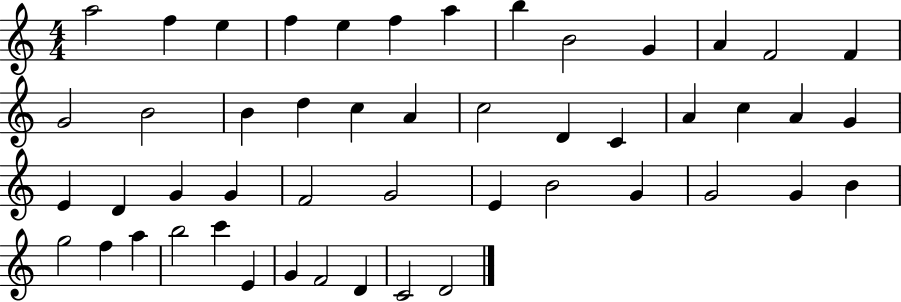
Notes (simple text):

A5/h F5/q E5/q F5/q E5/q F5/q A5/q B5/q B4/h G4/q A4/q F4/h F4/q G4/h B4/h B4/q D5/q C5/q A4/q C5/h D4/q C4/q A4/q C5/q A4/q G4/q E4/q D4/q G4/q G4/q F4/h G4/h E4/q B4/h G4/q G4/h G4/q B4/q G5/h F5/q A5/q B5/h C6/q E4/q G4/q F4/h D4/q C4/h D4/h